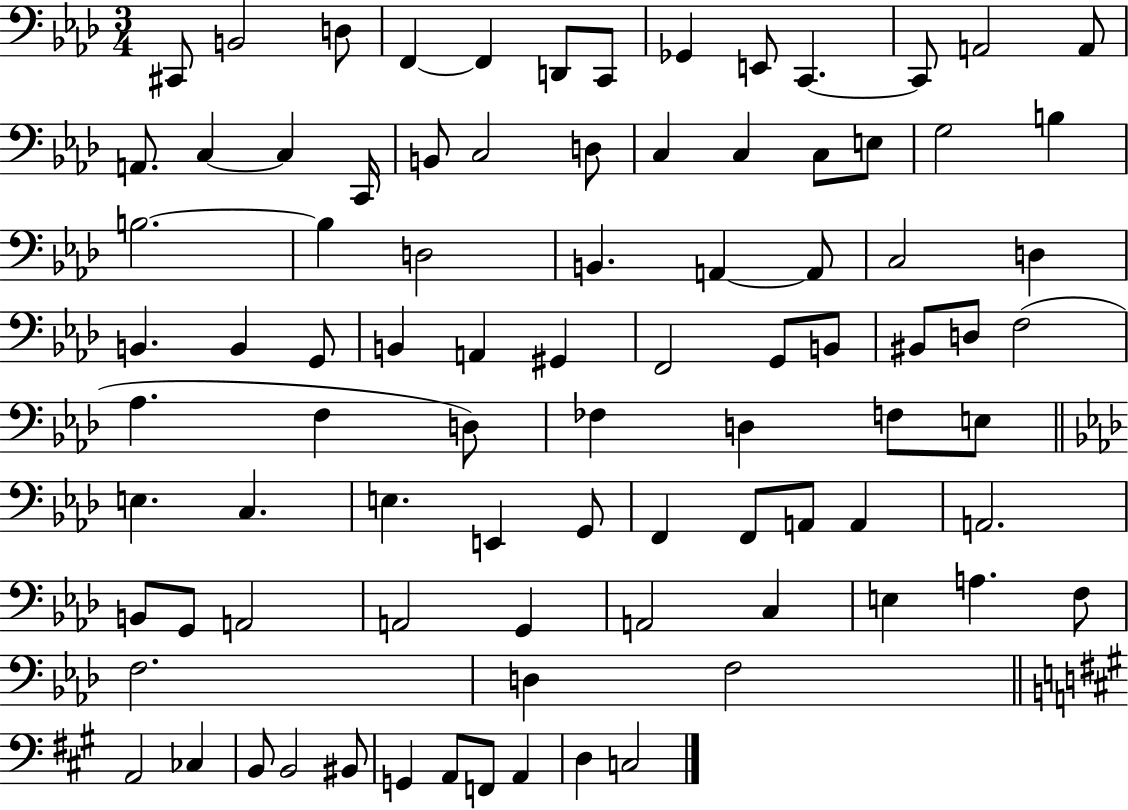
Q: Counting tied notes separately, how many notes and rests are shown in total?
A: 87